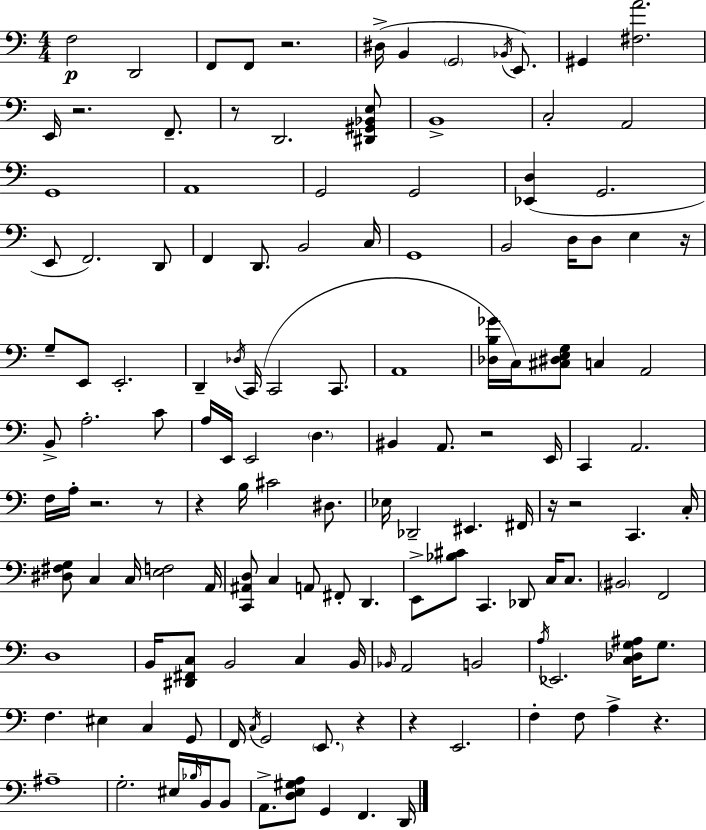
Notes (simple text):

F3/h D2/h F2/e F2/e R/h. D#3/s B2/q G2/h {Bb2/s} E2/e. G#2/q [F#3,A4]/h. E2/s R/h. F2/e. R/e D2/h. [D#2,G#2,Bb2,E3]/e B2/w C3/h A2/h G2/w A2/w G2/h G2/h [Eb2,D3]/q G2/h. E2/e F2/h. D2/e F2/q D2/e. B2/h C3/s G2/w B2/h D3/s D3/e E3/q R/s G3/e E2/e E2/h. D2/q {Db3/s} C2/s C2/h C2/e. A2/w [Db3,B3,Gb4]/s C3/s [C#3,D#3,E3,G3]/e C3/q A2/h B2/e A3/h. C4/e A3/s E2/s E2/h D3/q. B#2/q A2/e. R/h E2/s C2/q A2/h. F3/s A3/s R/h. R/e R/q B3/s C#4/h D#3/e. Eb3/s Db2/h E#2/q. F#2/s R/s R/h C2/q. C3/s [D#3,F#3,G3]/e C3/q C3/s [E3,F3]/h A2/s [C2,A#2,D3]/e C3/q A2/e F#2/e D2/q. E2/e [Bb3,C#4]/e C2/q. Db2/e C3/s C3/e. B#2/h F2/h D3/w B2/s [D#2,F#2,C3]/e B2/h C3/q B2/s {Bb2/s} A2/h B2/h {A3/s} Eb2/h. [C3,Db3,G3,A#3]/s G3/e. F3/q. E#3/q C3/q G2/e F2/s {C3/s} G2/h E2/e. R/q R/q E2/h. F3/q F3/e A3/q R/q. A#3/w G3/h. E#3/s {Bb3/s} B2/s B2/e A2/e. [D3,E3,G#3,A3]/e G2/q F2/q. D2/s